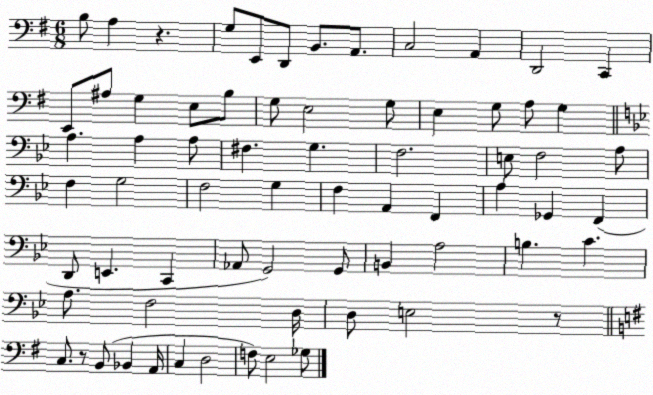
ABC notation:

X:1
T:
M:6/8
L:1/8
K:G clef=bass
B, A,2 z3 | G, E,, D,, B,,3/2 A,,3/2 | C,4 A,,2 | D,,4 C,,2 |
E,, ^A, G,2 E, B, | G, E,4 G, | E,2 G, A, G,2 ||
K:Bb clef=bass
A,3 A,2 A, | ^F,3 G,3 | F,6 | =E, F,4 A, |
F,2 G,4 | F,4 G,2 | F,2 A,,2 F,,2 | A,2 _G,,2 (F,,2 |
D,, =E,,3 C,,2 | _A,, G,,4) G,, | =B,,2 A,4 | =B,3 C3 |
A,3/2 F,4 D,/2 | D, =E,4 z ||
K:Em clef=bass
C,3/2 z (B,, _B,,2 A,,/2 | C,2 D,4 | =F,) E,4 _G, |]